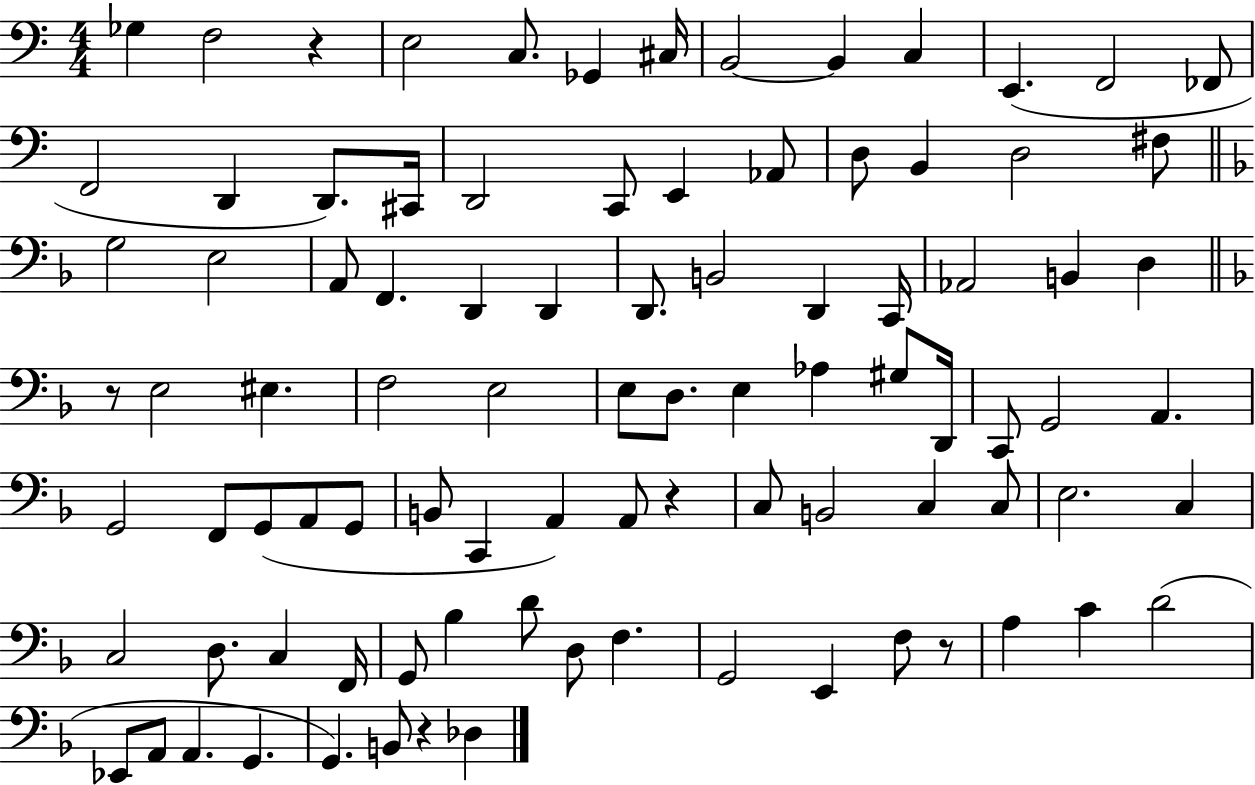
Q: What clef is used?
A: bass